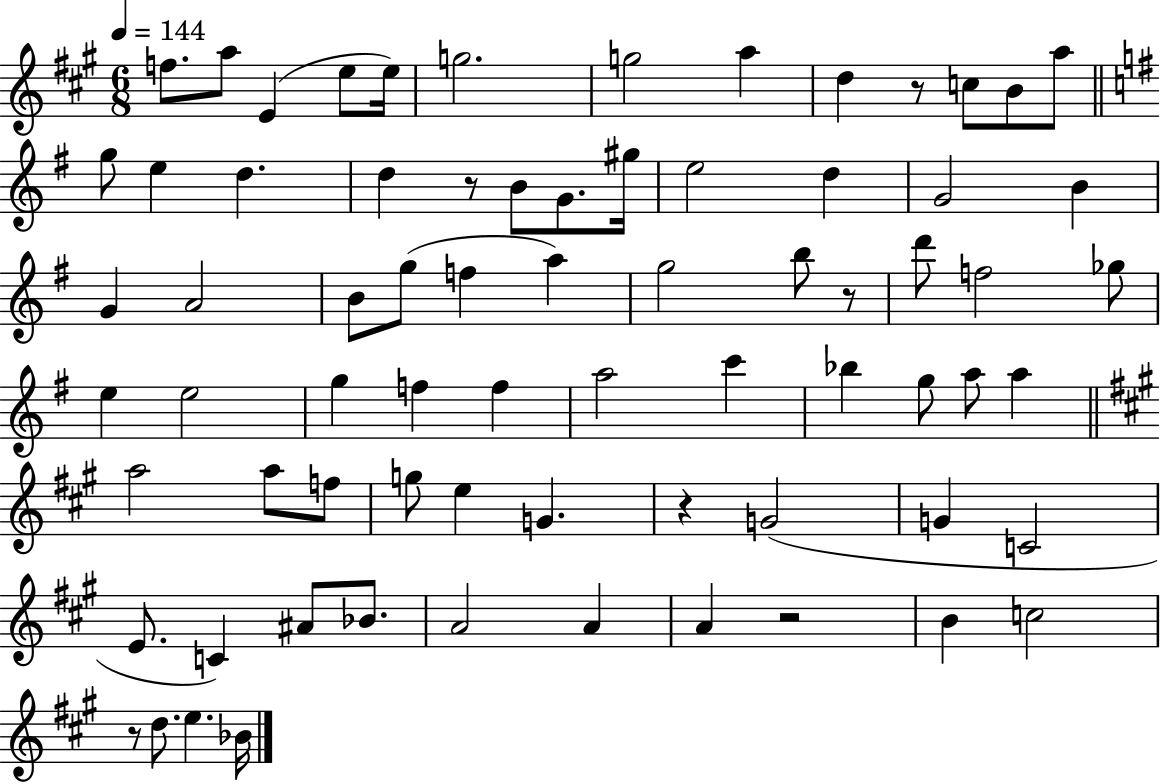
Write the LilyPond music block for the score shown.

{
  \clef treble
  \numericTimeSignature
  \time 6/8
  \key a \major
  \tempo 4 = 144
  f''8. a''8 e'4( e''8 e''16) | g''2. | g''2 a''4 | d''4 r8 c''8 b'8 a''8 | \break \bar "||" \break \key g \major g''8 e''4 d''4. | d''4 r8 b'8 g'8. gis''16 | e''2 d''4 | g'2 b'4 | \break g'4 a'2 | b'8 g''8( f''4 a''4) | g''2 b''8 r8 | d'''8 f''2 ges''8 | \break e''4 e''2 | g''4 f''4 f''4 | a''2 c'''4 | bes''4 g''8 a''8 a''4 | \break \bar "||" \break \key a \major a''2 a''8 f''8 | g''8 e''4 g'4. | r4 g'2( | g'4 c'2 | \break e'8. c'4) ais'8 bes'8. | a'2 a'4 | a'4 r2 | b'4 c''2 | \break r8 d''8. e''4. bes'16 | \bar "|."
}